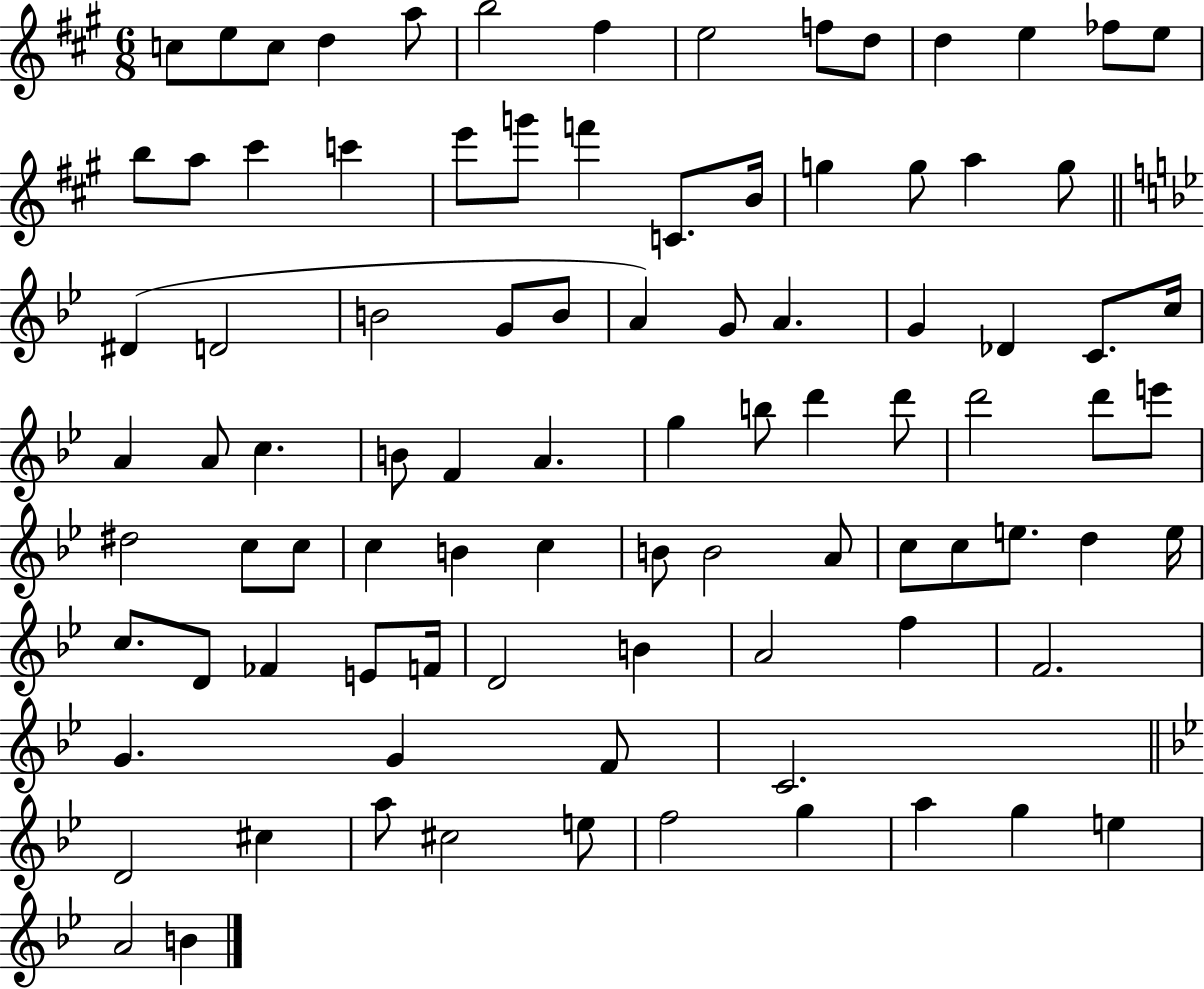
C5/e E5/e C5/e D5/q A5/e B5/h F#5/q E5/h F5/e D5/e D5/q E5/q Fb5/e E5/e B5/e A5/e C#6/q C6/q E6/e G6/e F6/q C4/e. B4/s G5/q G5/e A5/q G5/e D#4/q D4/h B4/h G4/e B4/e A4/q G4/e A4/q. G4/q Db4/q C4/e. C5/s A4/q A4/e C5/q. B4/e F4/q A4/q. G5/q B5/e D6/q D6/e D6/h D6/e E6/e D#5/h C5/e C5/e C5/q B4/q C5/q B4/e B4/h A4/e C5/e C5/e E5/e. D5/q E5/s C5/e. D4/e Fb4/q E4/e F4/s D4/h B4/q A4/h F5/q F4/h. G4/q. G4/q F4/e C4/h. D4/h C#5/q A5/e C#5/h E5/e F5/h G5/q A5/q G5/q E5/q A4/h B4/q